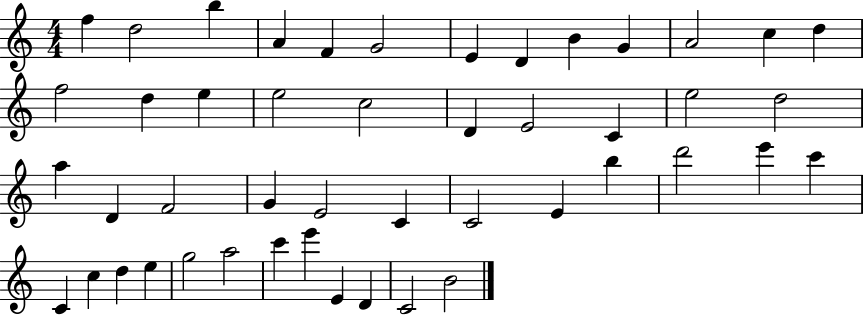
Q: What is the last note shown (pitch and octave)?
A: B4